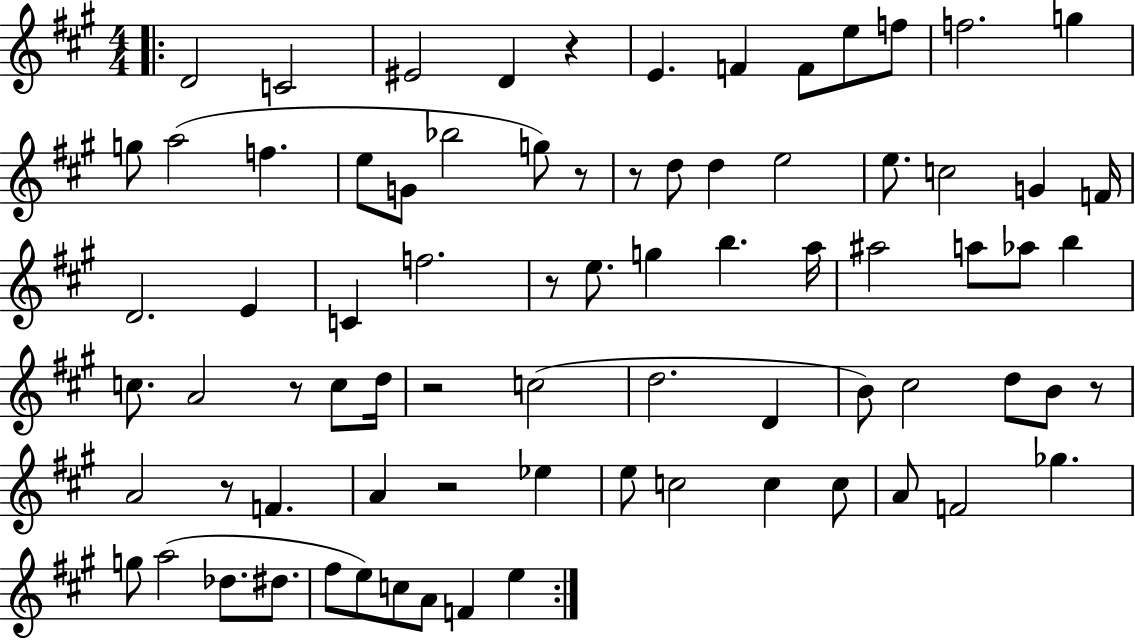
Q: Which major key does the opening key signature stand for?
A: A major